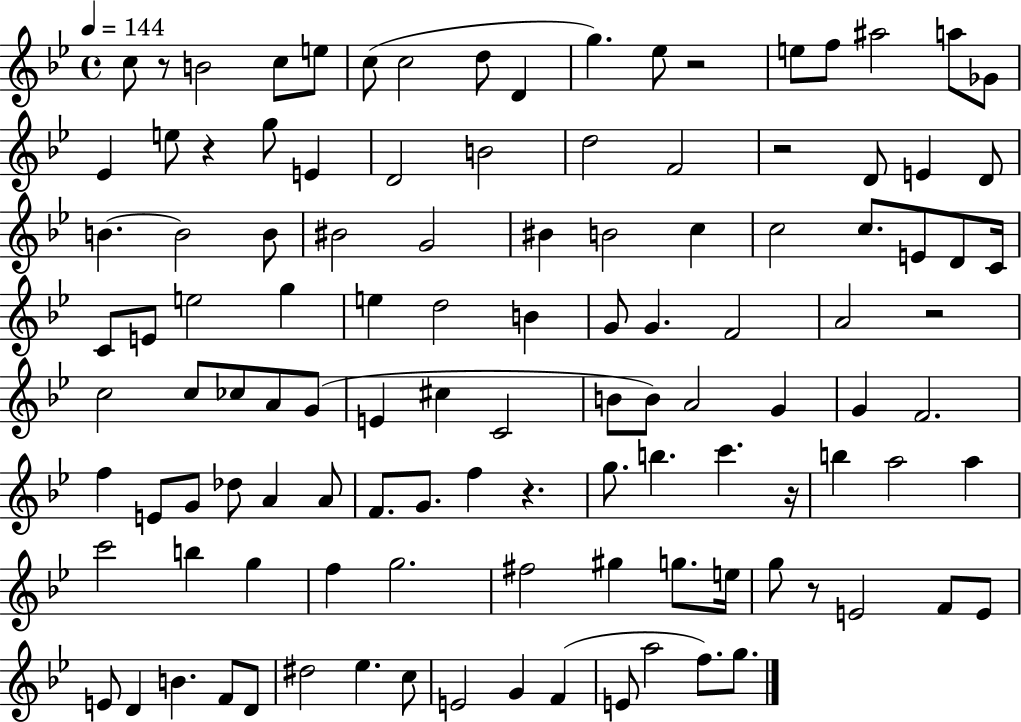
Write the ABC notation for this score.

X:1
T:
M:C
L:1/8
Q:1/4=144
K:Bb
c z =B4 c =e | (c c4 d D2 | g3) e z4 | =e f ^a4 =a _G |
E2 =e z2 g =E2 | D4 =B4 | d4 F4 | z4 D =E2 D |
=B3- =B4 =B | ^B4 G4 | ^B2 =B4 c2 | c4 c3/2 =E D C/2 |
C =E =e4 g2 | =e2 d4 =B2 | G G3 F4 | A4 z4 |
c4 c _c A (G | =E2 ^c2 =C4 | =B =B) A4 G2 | G2 F6 |
f2 =E G _d A2 A | F3/2 G3/2 f2 z3 | g3/2 =b3 c'3 z/2 | =b2 a4 a2 |
c'4 =b2 g2 | f2 g6 | ^f4 ^g2 =g3/2 =e/2 | g z =E4 F =E |
=E D2 =B3 F D | ^d4 e3 c | =E4 G2 (F2 | =E a4 f3/2) g3/2 |]